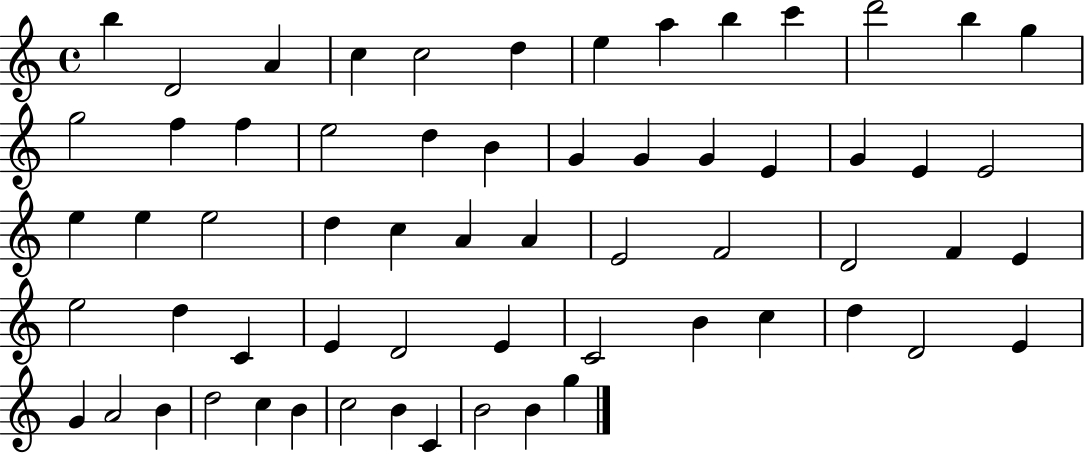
{
  \clef treble
  \time 4/4
  \defaultTimeSignature
  \key c \major
  b''4 d'2 a'4 | c''4 c''2 d''4 | e''4 a''4 b''4 c'''4 | d'''2 b''4 g''4 | \break g''2 f''4 f''4 | e''2 d''4 b'4 | g'4 g'4 g'4 e'4 | g'4 e'4 e'2 | \break e''4 e''4 e''2 | d''4 c''4 a'4 a'4 | e'2 f'2 | d'2 f'4 e'4 | \break e''2 d''4 c'4 | e'4 d'2 e'4 | c'2 b'4 c''4 | d''4 d'2 e'4 | \break g'4 a'2 b'4 | d''2 c''4 b'4 | c''2 b'4 c'4 | b'2 b'4 g''4 | \break \bar "|."
}